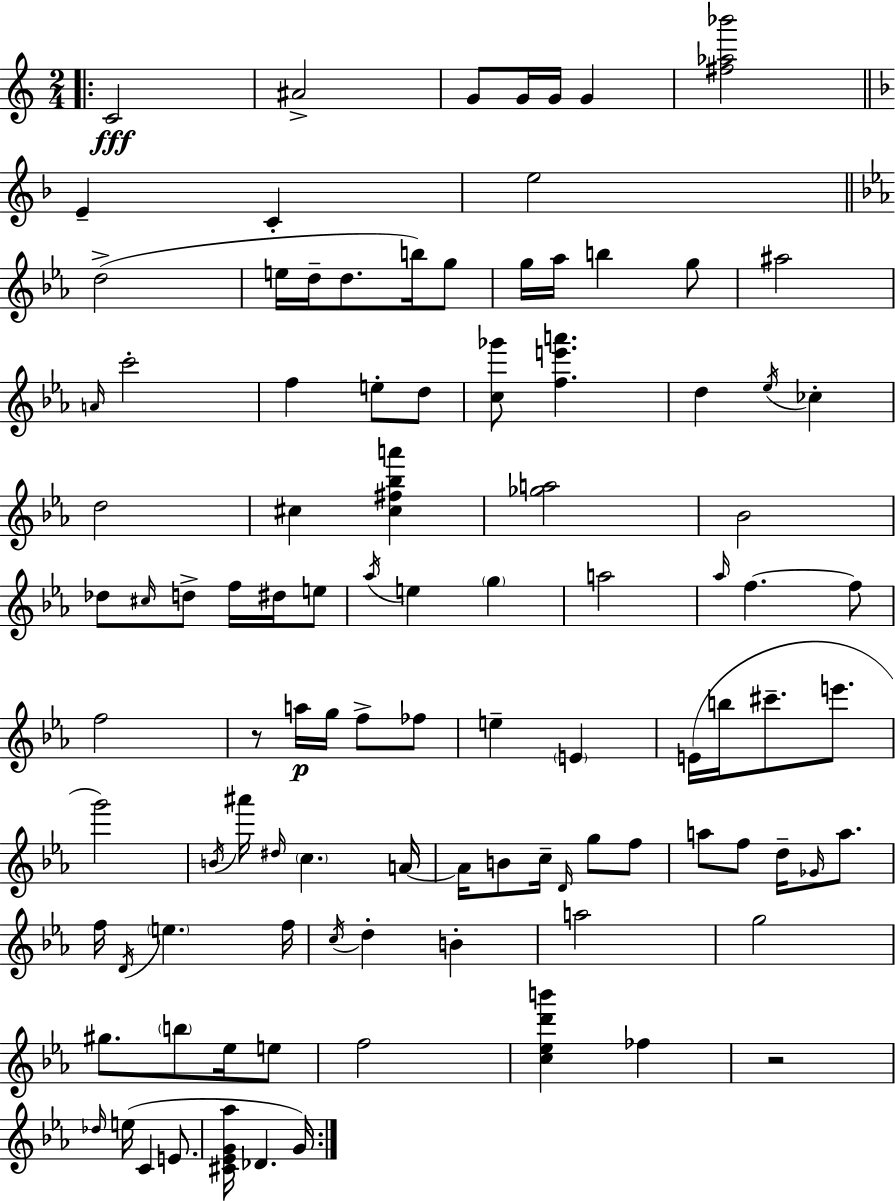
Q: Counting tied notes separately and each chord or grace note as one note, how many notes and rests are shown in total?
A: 102